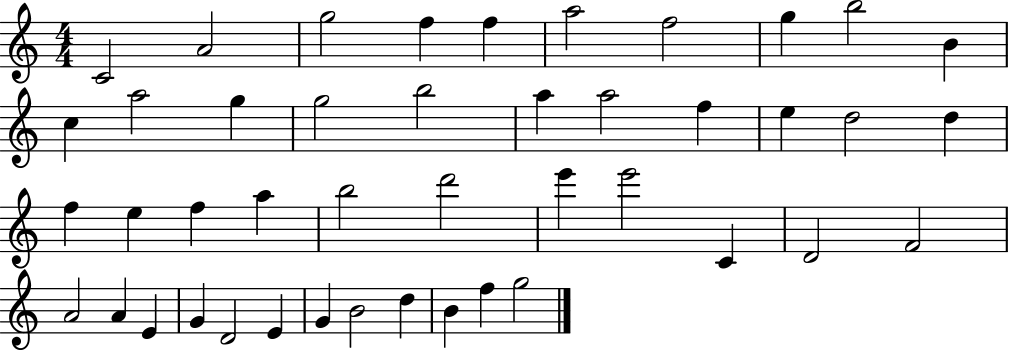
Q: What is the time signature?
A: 4/4